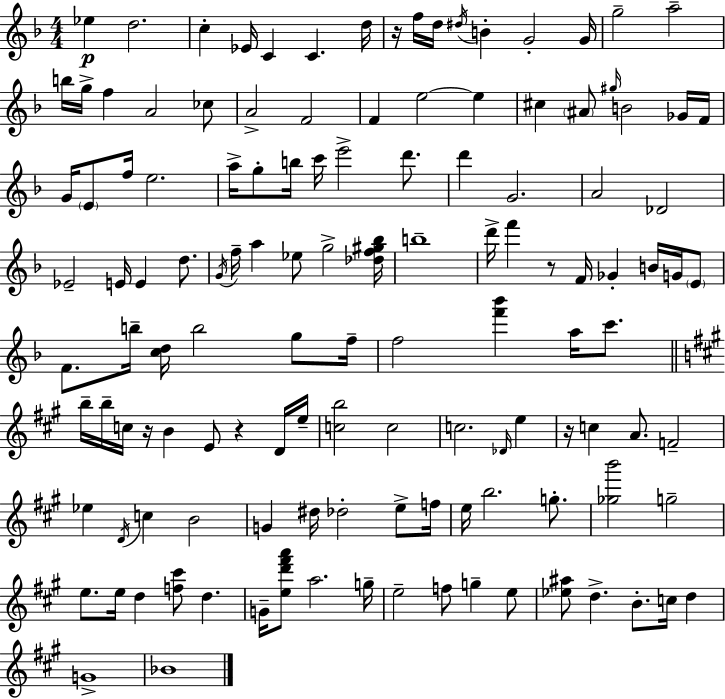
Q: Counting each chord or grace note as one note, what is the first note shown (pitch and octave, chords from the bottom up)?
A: Eb5